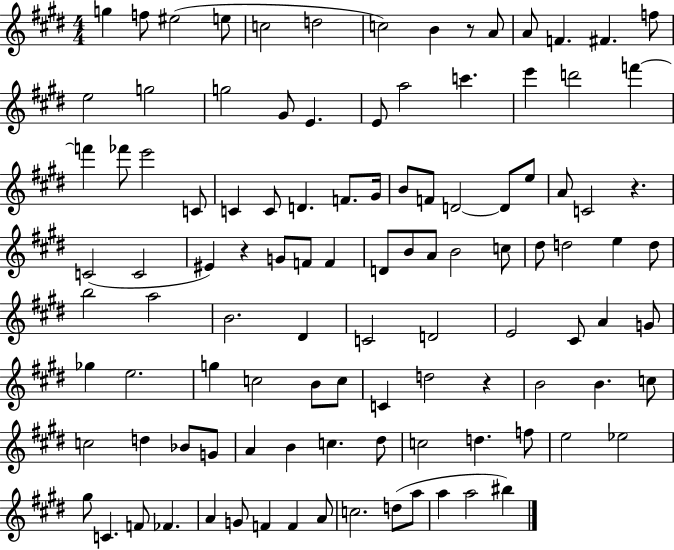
{
  \clef treble
  \numericTimeSignature
  \time 4/4
  \key e \major
  g''4 f''8 eis''2( e''8 | c''2 d''2 | c''2) b'4 r8 a'8 | a'8 f'4. fis'4. f''8 | \break e''2 g''2 | g''2 gis'8 e'4. | e'8 a''2 c'''4. | e'''4 d'''2 f'''4~ | \break f'''4 fes'''8 e'''2 c'8 | c'4 c'8 d'4. f'8. gis'16 | b'8 f'8 d'2~ d'8 e''8 | a'8 c'2 r4. | \break c'2( c'2 | eis'4) r4 g'8 f'8 f'4 | d'8 b'8 a'8 b'2 c''8 | dis''8 d''2 e''4 d''8 | \break b''2 a''2 | b'2. dis'4 | c'2 d'2 | e'2 cis'8 a'4 g'8 | \break ges''4 e''2. | g''4 c''2 b'8 c''8 | c'4 d''2 r4 | b'2 b'4. c''8 | \break c''2 d''4 bes'8 g'8 | a'4 b'4 c''4. dis''8 | c''2 d''4. f''8 | e''2 ees''2 | \break gis''8 c'4. f'8 fes'4. | a'4 g'8 f'4 f'4 a'8 | c''2. d''8( a''8 | a''4 a''2 bis''4) | \break \bar "|."
}